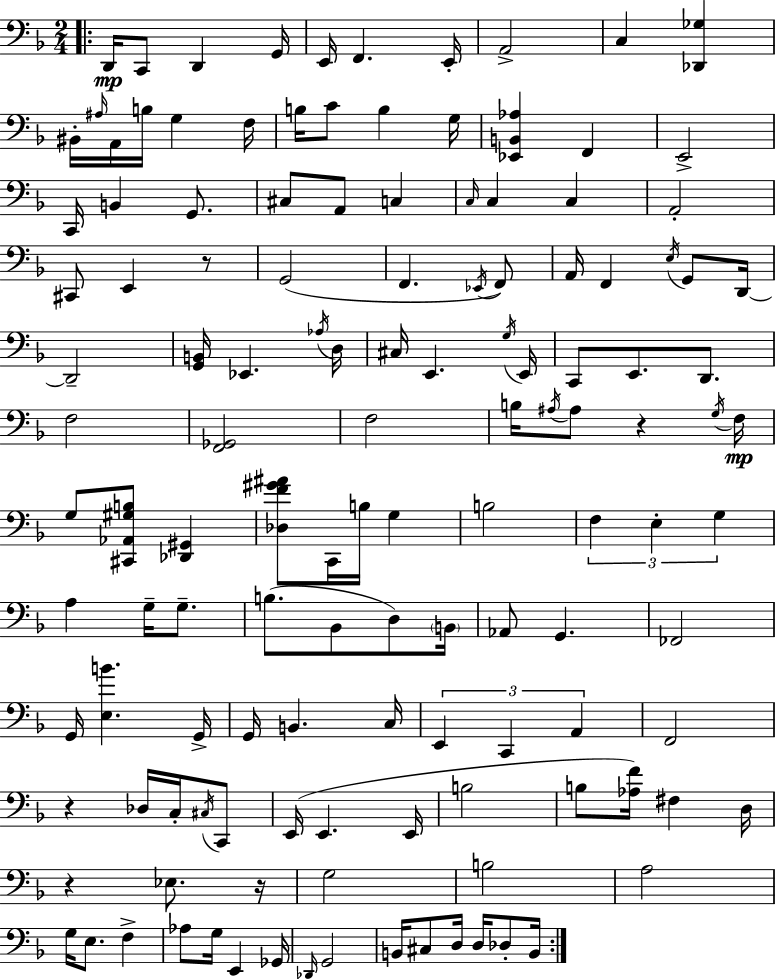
{
  \clef bass
  \numericTimeSignature
  \time 2/4
  \key f \major
  \repeat volta 2 { \bar ".|:" d,16\mp c,8 d,4 g,16 | e,16 f,4. e,16-. | a,2-> | c4 <des, ges>4 | \break bis,16-. \grace { ais16 } a,16 b16 g4 f16 | b16 c'8 b4 g16 | <ees, b, aes>4 f,4 | e,2-> | \break c,16 b,4 g,8. | cis8 a,8 c4 | \grace { c16 } c4 c4 | a,2-. | \break cis,8 e,4 r8 | g,2( | f,4. \acciaccatura { ees,16 } f,8) | a,16 f,4 \acciaccatura { e16 } g,8 d,16~ | \break d,2-- | <g, b,>16 ees,4. \acciaccatura { aes16 } d16 | cis16 e,4. \acciaccatura { g16 } e,16 | c,8 e,8. d,8. | \break f2 | <f, ges,>2 | f2 | b16 \acciaccatura { ais16 } ais8 r4 \acciaccatura { g16 } f16\mp | \break g8 <cis, aes, gis b>8 <des, gis,>4 | <des f' gis' ais'>8 c,16 b16 g4 | b2 | \tuplet 3/2 { f4 e4-. g4 } | \break a4 g16-- g8.-- | b8.( bes,8 d8) \parenthesize b,16 | aes,8 g,4. | fes,2 | \break g,16 <e b'>4. g,16-> | g,16 b,4. c16 | \tuplet 3/2 { e,4 c,4 a,4 } | f,2 | \break r4 des16 c16-. \acciaccatura { cis16 } c,8 | e,16( e,4. e,16 | b2 | b8 <aes f'>16) fis4 d16 | \break r4 ees8. r16 | g2 | b2 | a2 | \break g16 e8. f4-> | aes8 g16 e,4 ges,16 | \grace { des,16 } g,2 | b,16 cis8 d16 d16 des8-. b,16 | \break }
}